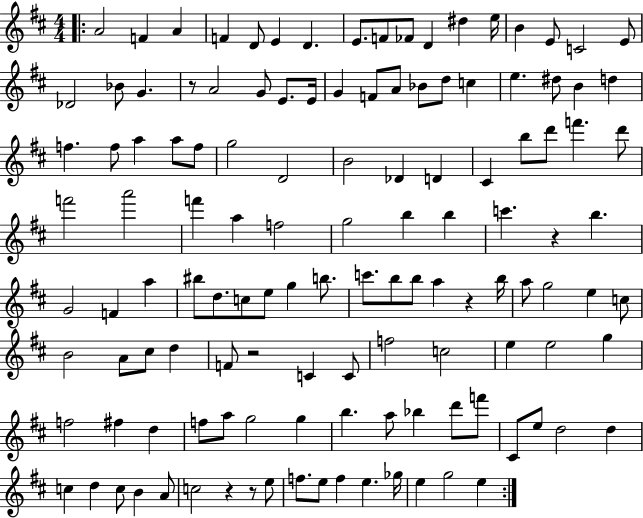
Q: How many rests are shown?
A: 6